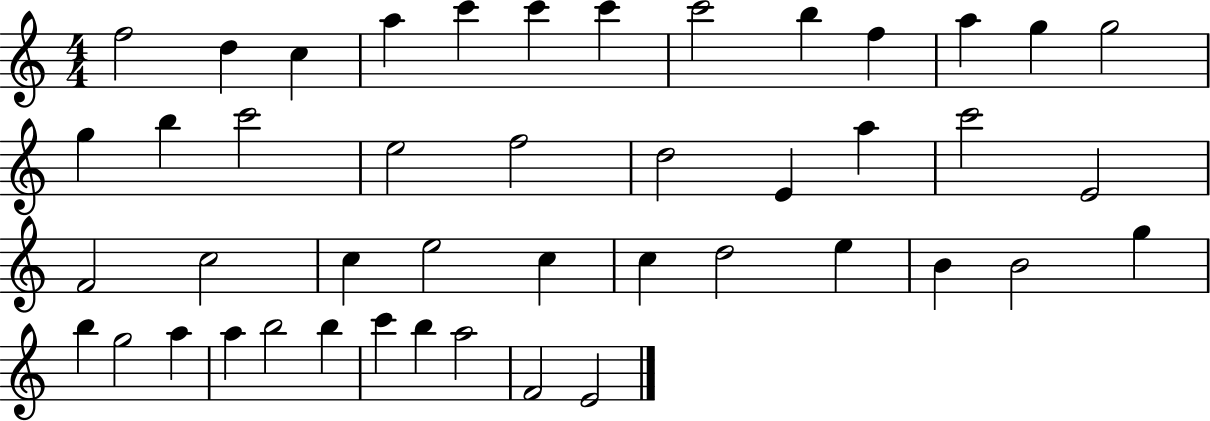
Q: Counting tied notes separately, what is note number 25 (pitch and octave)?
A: C5